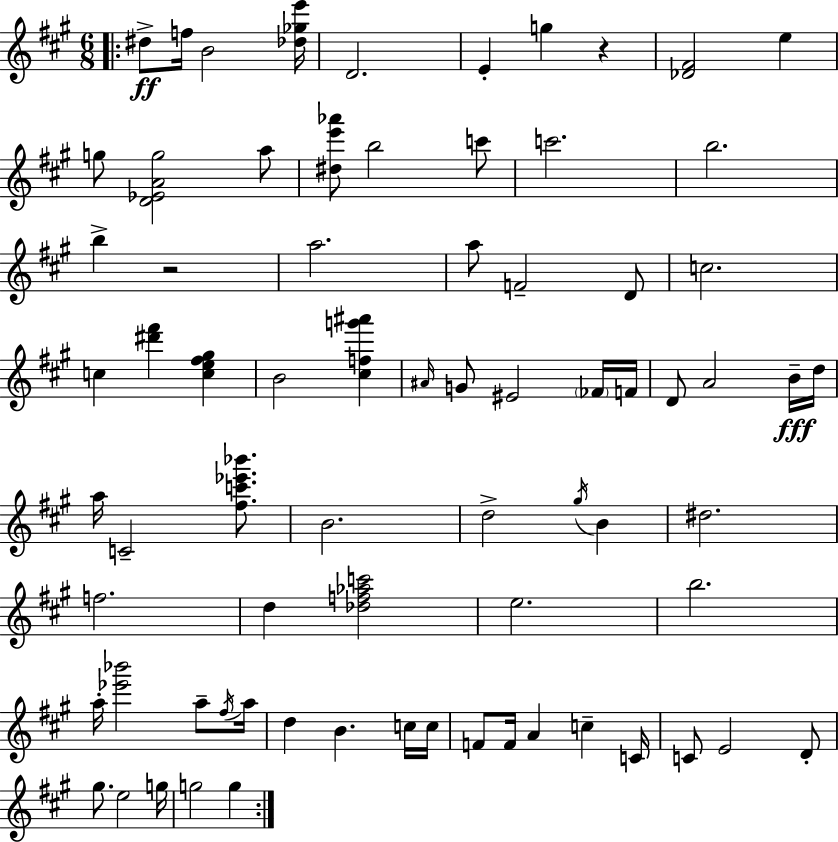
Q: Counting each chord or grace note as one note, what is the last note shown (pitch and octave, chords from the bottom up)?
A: G5